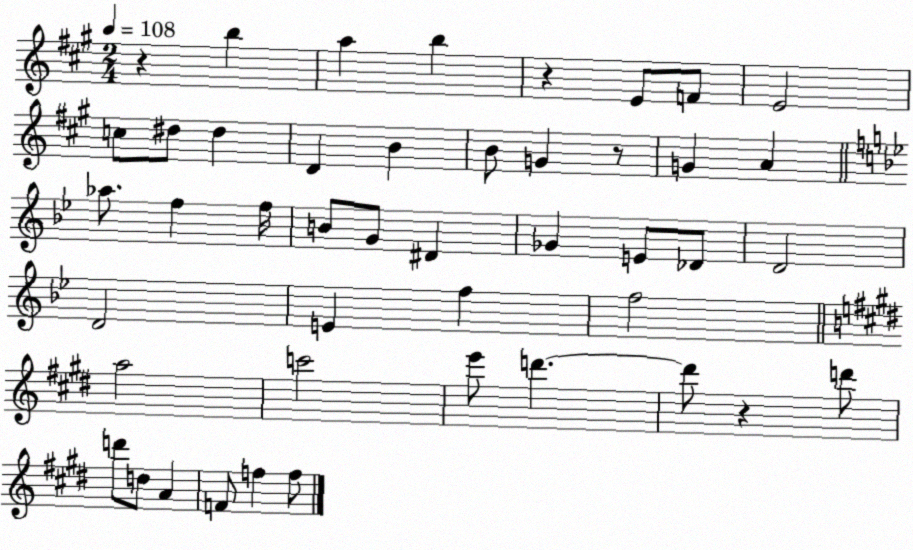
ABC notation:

X:1
T:
M:2/4
L:1/8
Q:1/4=108
K:A
z2 b2 | a2 b2 | z2 E =F | E4 |
=c ^d ^d2 | D2 B2 | B =G2 z | =G2 A2 ||
K:Bb
_a3/2 f2 f/2 | =B G ^D2 | _G2 =E _D | D4 |
D4 | =E2 f2 | f4 ||
K:E
a4 | =c'4 | e' =d'3- | =d' z2 =d' |
=d' =d A2 | =F =f2 =f |]